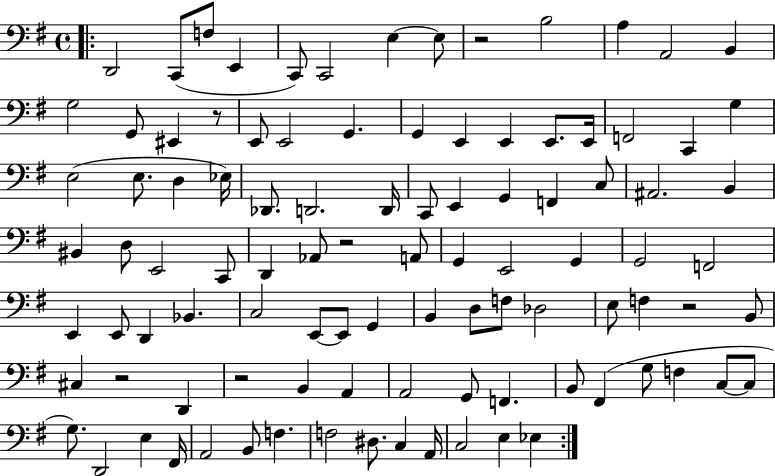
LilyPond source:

{
  \clef bass
  \time 4/4
  \defaultTimeSignature
  \key g \major
  \repeat volta 2 { \bar ".|:" d,2 c,8( f8 e,4 | c,8) c,2 e4~ e8 | r2 b2 | a4 a,2 b,4 | \break g2 g,8 eis,4 r8 | e,8 e,2 g,4. | g,4 e,4 e,4 e,8. e,16 | f,2 c,4 g4 | \break e2( e8. d4 ees16) | des,8. d,2. d,16 | c,8 e,4 g,4 f,4 c8 | ais,2. b,4 | \break bis,4 d8 e,2 c,8 | d,4 aes,8 r2 a,8 | g,4 e,2 g,4 | g,2 f,2 | \break e,4 e,8 d,4 bes,4. | c2 e,8~ e,8 g,4 | b,4 d8 f8 des2 | e8 f4 r2 b,8 | \break cis4 r2 d,4 | r2 b,4 a,4 | a,2 g,8 f,4. | b,8 fis,4( g8 f4 c8~ c8 | \break g8.) d,2 e4 fis,16 | a,2 b,8 f4. | f2 dis8. c4 a,16 | c2 e4 ees4 | \break }
}